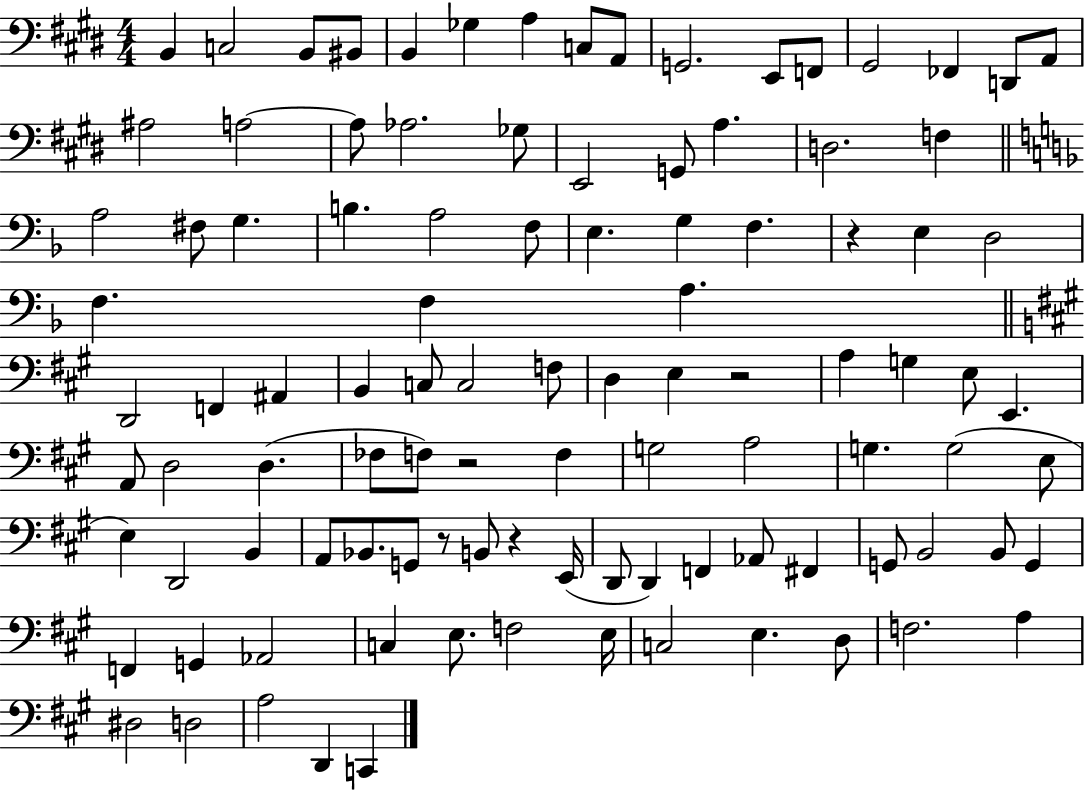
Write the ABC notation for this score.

X:1
T:
M:4/4
L:1/8
K:E clef=bass
B,,2 =C,4 B,, ^B,, | B,,2 _G,2 A,2 =C, A,, | =G,,6 E,, =F,, | G,,4 _F,,2 =D,, A,, |
^A,4 =A,4- | A, _A,6 _G, | E,,4 =G,, A,3 | =D,6 =F,2 ||
K:F clef=bass
A,4 ^F, G,3 | =B,3 A,4 F, | E,3 G,2 F,3 | z2 E,2 D,4 |
F,3 F,2 A,3 ||
K:A clef=bass
D,,4 =F,,2 ^A,,2 | B,,2 =C, =C,4 =F, | D,2 E,2 z4 | A,2 =G,2 E, E,,3 |
A,, D,4 (D,3 | _F, =F,) z4 =F,2 | =G,4 A,4 | =G,3 (=G,4 E, |
E,2) D,,4 B,,2 | A,, _B,,3/2 =G,, z =B,, z2 (E,,/2 | D,, D,,2) =F,,2 _A,, ^F,,2 | =G,, B,,4 B,, =G,,2 |
=F,,2 =G,,2 _A,,4 | =C,2 E,3/2 =F,4 E,/2 | =C,4 E,3 D, | =F,6 A,2 |
^D,4 =D,4 | A,4 D,,2 =C,,2 |]